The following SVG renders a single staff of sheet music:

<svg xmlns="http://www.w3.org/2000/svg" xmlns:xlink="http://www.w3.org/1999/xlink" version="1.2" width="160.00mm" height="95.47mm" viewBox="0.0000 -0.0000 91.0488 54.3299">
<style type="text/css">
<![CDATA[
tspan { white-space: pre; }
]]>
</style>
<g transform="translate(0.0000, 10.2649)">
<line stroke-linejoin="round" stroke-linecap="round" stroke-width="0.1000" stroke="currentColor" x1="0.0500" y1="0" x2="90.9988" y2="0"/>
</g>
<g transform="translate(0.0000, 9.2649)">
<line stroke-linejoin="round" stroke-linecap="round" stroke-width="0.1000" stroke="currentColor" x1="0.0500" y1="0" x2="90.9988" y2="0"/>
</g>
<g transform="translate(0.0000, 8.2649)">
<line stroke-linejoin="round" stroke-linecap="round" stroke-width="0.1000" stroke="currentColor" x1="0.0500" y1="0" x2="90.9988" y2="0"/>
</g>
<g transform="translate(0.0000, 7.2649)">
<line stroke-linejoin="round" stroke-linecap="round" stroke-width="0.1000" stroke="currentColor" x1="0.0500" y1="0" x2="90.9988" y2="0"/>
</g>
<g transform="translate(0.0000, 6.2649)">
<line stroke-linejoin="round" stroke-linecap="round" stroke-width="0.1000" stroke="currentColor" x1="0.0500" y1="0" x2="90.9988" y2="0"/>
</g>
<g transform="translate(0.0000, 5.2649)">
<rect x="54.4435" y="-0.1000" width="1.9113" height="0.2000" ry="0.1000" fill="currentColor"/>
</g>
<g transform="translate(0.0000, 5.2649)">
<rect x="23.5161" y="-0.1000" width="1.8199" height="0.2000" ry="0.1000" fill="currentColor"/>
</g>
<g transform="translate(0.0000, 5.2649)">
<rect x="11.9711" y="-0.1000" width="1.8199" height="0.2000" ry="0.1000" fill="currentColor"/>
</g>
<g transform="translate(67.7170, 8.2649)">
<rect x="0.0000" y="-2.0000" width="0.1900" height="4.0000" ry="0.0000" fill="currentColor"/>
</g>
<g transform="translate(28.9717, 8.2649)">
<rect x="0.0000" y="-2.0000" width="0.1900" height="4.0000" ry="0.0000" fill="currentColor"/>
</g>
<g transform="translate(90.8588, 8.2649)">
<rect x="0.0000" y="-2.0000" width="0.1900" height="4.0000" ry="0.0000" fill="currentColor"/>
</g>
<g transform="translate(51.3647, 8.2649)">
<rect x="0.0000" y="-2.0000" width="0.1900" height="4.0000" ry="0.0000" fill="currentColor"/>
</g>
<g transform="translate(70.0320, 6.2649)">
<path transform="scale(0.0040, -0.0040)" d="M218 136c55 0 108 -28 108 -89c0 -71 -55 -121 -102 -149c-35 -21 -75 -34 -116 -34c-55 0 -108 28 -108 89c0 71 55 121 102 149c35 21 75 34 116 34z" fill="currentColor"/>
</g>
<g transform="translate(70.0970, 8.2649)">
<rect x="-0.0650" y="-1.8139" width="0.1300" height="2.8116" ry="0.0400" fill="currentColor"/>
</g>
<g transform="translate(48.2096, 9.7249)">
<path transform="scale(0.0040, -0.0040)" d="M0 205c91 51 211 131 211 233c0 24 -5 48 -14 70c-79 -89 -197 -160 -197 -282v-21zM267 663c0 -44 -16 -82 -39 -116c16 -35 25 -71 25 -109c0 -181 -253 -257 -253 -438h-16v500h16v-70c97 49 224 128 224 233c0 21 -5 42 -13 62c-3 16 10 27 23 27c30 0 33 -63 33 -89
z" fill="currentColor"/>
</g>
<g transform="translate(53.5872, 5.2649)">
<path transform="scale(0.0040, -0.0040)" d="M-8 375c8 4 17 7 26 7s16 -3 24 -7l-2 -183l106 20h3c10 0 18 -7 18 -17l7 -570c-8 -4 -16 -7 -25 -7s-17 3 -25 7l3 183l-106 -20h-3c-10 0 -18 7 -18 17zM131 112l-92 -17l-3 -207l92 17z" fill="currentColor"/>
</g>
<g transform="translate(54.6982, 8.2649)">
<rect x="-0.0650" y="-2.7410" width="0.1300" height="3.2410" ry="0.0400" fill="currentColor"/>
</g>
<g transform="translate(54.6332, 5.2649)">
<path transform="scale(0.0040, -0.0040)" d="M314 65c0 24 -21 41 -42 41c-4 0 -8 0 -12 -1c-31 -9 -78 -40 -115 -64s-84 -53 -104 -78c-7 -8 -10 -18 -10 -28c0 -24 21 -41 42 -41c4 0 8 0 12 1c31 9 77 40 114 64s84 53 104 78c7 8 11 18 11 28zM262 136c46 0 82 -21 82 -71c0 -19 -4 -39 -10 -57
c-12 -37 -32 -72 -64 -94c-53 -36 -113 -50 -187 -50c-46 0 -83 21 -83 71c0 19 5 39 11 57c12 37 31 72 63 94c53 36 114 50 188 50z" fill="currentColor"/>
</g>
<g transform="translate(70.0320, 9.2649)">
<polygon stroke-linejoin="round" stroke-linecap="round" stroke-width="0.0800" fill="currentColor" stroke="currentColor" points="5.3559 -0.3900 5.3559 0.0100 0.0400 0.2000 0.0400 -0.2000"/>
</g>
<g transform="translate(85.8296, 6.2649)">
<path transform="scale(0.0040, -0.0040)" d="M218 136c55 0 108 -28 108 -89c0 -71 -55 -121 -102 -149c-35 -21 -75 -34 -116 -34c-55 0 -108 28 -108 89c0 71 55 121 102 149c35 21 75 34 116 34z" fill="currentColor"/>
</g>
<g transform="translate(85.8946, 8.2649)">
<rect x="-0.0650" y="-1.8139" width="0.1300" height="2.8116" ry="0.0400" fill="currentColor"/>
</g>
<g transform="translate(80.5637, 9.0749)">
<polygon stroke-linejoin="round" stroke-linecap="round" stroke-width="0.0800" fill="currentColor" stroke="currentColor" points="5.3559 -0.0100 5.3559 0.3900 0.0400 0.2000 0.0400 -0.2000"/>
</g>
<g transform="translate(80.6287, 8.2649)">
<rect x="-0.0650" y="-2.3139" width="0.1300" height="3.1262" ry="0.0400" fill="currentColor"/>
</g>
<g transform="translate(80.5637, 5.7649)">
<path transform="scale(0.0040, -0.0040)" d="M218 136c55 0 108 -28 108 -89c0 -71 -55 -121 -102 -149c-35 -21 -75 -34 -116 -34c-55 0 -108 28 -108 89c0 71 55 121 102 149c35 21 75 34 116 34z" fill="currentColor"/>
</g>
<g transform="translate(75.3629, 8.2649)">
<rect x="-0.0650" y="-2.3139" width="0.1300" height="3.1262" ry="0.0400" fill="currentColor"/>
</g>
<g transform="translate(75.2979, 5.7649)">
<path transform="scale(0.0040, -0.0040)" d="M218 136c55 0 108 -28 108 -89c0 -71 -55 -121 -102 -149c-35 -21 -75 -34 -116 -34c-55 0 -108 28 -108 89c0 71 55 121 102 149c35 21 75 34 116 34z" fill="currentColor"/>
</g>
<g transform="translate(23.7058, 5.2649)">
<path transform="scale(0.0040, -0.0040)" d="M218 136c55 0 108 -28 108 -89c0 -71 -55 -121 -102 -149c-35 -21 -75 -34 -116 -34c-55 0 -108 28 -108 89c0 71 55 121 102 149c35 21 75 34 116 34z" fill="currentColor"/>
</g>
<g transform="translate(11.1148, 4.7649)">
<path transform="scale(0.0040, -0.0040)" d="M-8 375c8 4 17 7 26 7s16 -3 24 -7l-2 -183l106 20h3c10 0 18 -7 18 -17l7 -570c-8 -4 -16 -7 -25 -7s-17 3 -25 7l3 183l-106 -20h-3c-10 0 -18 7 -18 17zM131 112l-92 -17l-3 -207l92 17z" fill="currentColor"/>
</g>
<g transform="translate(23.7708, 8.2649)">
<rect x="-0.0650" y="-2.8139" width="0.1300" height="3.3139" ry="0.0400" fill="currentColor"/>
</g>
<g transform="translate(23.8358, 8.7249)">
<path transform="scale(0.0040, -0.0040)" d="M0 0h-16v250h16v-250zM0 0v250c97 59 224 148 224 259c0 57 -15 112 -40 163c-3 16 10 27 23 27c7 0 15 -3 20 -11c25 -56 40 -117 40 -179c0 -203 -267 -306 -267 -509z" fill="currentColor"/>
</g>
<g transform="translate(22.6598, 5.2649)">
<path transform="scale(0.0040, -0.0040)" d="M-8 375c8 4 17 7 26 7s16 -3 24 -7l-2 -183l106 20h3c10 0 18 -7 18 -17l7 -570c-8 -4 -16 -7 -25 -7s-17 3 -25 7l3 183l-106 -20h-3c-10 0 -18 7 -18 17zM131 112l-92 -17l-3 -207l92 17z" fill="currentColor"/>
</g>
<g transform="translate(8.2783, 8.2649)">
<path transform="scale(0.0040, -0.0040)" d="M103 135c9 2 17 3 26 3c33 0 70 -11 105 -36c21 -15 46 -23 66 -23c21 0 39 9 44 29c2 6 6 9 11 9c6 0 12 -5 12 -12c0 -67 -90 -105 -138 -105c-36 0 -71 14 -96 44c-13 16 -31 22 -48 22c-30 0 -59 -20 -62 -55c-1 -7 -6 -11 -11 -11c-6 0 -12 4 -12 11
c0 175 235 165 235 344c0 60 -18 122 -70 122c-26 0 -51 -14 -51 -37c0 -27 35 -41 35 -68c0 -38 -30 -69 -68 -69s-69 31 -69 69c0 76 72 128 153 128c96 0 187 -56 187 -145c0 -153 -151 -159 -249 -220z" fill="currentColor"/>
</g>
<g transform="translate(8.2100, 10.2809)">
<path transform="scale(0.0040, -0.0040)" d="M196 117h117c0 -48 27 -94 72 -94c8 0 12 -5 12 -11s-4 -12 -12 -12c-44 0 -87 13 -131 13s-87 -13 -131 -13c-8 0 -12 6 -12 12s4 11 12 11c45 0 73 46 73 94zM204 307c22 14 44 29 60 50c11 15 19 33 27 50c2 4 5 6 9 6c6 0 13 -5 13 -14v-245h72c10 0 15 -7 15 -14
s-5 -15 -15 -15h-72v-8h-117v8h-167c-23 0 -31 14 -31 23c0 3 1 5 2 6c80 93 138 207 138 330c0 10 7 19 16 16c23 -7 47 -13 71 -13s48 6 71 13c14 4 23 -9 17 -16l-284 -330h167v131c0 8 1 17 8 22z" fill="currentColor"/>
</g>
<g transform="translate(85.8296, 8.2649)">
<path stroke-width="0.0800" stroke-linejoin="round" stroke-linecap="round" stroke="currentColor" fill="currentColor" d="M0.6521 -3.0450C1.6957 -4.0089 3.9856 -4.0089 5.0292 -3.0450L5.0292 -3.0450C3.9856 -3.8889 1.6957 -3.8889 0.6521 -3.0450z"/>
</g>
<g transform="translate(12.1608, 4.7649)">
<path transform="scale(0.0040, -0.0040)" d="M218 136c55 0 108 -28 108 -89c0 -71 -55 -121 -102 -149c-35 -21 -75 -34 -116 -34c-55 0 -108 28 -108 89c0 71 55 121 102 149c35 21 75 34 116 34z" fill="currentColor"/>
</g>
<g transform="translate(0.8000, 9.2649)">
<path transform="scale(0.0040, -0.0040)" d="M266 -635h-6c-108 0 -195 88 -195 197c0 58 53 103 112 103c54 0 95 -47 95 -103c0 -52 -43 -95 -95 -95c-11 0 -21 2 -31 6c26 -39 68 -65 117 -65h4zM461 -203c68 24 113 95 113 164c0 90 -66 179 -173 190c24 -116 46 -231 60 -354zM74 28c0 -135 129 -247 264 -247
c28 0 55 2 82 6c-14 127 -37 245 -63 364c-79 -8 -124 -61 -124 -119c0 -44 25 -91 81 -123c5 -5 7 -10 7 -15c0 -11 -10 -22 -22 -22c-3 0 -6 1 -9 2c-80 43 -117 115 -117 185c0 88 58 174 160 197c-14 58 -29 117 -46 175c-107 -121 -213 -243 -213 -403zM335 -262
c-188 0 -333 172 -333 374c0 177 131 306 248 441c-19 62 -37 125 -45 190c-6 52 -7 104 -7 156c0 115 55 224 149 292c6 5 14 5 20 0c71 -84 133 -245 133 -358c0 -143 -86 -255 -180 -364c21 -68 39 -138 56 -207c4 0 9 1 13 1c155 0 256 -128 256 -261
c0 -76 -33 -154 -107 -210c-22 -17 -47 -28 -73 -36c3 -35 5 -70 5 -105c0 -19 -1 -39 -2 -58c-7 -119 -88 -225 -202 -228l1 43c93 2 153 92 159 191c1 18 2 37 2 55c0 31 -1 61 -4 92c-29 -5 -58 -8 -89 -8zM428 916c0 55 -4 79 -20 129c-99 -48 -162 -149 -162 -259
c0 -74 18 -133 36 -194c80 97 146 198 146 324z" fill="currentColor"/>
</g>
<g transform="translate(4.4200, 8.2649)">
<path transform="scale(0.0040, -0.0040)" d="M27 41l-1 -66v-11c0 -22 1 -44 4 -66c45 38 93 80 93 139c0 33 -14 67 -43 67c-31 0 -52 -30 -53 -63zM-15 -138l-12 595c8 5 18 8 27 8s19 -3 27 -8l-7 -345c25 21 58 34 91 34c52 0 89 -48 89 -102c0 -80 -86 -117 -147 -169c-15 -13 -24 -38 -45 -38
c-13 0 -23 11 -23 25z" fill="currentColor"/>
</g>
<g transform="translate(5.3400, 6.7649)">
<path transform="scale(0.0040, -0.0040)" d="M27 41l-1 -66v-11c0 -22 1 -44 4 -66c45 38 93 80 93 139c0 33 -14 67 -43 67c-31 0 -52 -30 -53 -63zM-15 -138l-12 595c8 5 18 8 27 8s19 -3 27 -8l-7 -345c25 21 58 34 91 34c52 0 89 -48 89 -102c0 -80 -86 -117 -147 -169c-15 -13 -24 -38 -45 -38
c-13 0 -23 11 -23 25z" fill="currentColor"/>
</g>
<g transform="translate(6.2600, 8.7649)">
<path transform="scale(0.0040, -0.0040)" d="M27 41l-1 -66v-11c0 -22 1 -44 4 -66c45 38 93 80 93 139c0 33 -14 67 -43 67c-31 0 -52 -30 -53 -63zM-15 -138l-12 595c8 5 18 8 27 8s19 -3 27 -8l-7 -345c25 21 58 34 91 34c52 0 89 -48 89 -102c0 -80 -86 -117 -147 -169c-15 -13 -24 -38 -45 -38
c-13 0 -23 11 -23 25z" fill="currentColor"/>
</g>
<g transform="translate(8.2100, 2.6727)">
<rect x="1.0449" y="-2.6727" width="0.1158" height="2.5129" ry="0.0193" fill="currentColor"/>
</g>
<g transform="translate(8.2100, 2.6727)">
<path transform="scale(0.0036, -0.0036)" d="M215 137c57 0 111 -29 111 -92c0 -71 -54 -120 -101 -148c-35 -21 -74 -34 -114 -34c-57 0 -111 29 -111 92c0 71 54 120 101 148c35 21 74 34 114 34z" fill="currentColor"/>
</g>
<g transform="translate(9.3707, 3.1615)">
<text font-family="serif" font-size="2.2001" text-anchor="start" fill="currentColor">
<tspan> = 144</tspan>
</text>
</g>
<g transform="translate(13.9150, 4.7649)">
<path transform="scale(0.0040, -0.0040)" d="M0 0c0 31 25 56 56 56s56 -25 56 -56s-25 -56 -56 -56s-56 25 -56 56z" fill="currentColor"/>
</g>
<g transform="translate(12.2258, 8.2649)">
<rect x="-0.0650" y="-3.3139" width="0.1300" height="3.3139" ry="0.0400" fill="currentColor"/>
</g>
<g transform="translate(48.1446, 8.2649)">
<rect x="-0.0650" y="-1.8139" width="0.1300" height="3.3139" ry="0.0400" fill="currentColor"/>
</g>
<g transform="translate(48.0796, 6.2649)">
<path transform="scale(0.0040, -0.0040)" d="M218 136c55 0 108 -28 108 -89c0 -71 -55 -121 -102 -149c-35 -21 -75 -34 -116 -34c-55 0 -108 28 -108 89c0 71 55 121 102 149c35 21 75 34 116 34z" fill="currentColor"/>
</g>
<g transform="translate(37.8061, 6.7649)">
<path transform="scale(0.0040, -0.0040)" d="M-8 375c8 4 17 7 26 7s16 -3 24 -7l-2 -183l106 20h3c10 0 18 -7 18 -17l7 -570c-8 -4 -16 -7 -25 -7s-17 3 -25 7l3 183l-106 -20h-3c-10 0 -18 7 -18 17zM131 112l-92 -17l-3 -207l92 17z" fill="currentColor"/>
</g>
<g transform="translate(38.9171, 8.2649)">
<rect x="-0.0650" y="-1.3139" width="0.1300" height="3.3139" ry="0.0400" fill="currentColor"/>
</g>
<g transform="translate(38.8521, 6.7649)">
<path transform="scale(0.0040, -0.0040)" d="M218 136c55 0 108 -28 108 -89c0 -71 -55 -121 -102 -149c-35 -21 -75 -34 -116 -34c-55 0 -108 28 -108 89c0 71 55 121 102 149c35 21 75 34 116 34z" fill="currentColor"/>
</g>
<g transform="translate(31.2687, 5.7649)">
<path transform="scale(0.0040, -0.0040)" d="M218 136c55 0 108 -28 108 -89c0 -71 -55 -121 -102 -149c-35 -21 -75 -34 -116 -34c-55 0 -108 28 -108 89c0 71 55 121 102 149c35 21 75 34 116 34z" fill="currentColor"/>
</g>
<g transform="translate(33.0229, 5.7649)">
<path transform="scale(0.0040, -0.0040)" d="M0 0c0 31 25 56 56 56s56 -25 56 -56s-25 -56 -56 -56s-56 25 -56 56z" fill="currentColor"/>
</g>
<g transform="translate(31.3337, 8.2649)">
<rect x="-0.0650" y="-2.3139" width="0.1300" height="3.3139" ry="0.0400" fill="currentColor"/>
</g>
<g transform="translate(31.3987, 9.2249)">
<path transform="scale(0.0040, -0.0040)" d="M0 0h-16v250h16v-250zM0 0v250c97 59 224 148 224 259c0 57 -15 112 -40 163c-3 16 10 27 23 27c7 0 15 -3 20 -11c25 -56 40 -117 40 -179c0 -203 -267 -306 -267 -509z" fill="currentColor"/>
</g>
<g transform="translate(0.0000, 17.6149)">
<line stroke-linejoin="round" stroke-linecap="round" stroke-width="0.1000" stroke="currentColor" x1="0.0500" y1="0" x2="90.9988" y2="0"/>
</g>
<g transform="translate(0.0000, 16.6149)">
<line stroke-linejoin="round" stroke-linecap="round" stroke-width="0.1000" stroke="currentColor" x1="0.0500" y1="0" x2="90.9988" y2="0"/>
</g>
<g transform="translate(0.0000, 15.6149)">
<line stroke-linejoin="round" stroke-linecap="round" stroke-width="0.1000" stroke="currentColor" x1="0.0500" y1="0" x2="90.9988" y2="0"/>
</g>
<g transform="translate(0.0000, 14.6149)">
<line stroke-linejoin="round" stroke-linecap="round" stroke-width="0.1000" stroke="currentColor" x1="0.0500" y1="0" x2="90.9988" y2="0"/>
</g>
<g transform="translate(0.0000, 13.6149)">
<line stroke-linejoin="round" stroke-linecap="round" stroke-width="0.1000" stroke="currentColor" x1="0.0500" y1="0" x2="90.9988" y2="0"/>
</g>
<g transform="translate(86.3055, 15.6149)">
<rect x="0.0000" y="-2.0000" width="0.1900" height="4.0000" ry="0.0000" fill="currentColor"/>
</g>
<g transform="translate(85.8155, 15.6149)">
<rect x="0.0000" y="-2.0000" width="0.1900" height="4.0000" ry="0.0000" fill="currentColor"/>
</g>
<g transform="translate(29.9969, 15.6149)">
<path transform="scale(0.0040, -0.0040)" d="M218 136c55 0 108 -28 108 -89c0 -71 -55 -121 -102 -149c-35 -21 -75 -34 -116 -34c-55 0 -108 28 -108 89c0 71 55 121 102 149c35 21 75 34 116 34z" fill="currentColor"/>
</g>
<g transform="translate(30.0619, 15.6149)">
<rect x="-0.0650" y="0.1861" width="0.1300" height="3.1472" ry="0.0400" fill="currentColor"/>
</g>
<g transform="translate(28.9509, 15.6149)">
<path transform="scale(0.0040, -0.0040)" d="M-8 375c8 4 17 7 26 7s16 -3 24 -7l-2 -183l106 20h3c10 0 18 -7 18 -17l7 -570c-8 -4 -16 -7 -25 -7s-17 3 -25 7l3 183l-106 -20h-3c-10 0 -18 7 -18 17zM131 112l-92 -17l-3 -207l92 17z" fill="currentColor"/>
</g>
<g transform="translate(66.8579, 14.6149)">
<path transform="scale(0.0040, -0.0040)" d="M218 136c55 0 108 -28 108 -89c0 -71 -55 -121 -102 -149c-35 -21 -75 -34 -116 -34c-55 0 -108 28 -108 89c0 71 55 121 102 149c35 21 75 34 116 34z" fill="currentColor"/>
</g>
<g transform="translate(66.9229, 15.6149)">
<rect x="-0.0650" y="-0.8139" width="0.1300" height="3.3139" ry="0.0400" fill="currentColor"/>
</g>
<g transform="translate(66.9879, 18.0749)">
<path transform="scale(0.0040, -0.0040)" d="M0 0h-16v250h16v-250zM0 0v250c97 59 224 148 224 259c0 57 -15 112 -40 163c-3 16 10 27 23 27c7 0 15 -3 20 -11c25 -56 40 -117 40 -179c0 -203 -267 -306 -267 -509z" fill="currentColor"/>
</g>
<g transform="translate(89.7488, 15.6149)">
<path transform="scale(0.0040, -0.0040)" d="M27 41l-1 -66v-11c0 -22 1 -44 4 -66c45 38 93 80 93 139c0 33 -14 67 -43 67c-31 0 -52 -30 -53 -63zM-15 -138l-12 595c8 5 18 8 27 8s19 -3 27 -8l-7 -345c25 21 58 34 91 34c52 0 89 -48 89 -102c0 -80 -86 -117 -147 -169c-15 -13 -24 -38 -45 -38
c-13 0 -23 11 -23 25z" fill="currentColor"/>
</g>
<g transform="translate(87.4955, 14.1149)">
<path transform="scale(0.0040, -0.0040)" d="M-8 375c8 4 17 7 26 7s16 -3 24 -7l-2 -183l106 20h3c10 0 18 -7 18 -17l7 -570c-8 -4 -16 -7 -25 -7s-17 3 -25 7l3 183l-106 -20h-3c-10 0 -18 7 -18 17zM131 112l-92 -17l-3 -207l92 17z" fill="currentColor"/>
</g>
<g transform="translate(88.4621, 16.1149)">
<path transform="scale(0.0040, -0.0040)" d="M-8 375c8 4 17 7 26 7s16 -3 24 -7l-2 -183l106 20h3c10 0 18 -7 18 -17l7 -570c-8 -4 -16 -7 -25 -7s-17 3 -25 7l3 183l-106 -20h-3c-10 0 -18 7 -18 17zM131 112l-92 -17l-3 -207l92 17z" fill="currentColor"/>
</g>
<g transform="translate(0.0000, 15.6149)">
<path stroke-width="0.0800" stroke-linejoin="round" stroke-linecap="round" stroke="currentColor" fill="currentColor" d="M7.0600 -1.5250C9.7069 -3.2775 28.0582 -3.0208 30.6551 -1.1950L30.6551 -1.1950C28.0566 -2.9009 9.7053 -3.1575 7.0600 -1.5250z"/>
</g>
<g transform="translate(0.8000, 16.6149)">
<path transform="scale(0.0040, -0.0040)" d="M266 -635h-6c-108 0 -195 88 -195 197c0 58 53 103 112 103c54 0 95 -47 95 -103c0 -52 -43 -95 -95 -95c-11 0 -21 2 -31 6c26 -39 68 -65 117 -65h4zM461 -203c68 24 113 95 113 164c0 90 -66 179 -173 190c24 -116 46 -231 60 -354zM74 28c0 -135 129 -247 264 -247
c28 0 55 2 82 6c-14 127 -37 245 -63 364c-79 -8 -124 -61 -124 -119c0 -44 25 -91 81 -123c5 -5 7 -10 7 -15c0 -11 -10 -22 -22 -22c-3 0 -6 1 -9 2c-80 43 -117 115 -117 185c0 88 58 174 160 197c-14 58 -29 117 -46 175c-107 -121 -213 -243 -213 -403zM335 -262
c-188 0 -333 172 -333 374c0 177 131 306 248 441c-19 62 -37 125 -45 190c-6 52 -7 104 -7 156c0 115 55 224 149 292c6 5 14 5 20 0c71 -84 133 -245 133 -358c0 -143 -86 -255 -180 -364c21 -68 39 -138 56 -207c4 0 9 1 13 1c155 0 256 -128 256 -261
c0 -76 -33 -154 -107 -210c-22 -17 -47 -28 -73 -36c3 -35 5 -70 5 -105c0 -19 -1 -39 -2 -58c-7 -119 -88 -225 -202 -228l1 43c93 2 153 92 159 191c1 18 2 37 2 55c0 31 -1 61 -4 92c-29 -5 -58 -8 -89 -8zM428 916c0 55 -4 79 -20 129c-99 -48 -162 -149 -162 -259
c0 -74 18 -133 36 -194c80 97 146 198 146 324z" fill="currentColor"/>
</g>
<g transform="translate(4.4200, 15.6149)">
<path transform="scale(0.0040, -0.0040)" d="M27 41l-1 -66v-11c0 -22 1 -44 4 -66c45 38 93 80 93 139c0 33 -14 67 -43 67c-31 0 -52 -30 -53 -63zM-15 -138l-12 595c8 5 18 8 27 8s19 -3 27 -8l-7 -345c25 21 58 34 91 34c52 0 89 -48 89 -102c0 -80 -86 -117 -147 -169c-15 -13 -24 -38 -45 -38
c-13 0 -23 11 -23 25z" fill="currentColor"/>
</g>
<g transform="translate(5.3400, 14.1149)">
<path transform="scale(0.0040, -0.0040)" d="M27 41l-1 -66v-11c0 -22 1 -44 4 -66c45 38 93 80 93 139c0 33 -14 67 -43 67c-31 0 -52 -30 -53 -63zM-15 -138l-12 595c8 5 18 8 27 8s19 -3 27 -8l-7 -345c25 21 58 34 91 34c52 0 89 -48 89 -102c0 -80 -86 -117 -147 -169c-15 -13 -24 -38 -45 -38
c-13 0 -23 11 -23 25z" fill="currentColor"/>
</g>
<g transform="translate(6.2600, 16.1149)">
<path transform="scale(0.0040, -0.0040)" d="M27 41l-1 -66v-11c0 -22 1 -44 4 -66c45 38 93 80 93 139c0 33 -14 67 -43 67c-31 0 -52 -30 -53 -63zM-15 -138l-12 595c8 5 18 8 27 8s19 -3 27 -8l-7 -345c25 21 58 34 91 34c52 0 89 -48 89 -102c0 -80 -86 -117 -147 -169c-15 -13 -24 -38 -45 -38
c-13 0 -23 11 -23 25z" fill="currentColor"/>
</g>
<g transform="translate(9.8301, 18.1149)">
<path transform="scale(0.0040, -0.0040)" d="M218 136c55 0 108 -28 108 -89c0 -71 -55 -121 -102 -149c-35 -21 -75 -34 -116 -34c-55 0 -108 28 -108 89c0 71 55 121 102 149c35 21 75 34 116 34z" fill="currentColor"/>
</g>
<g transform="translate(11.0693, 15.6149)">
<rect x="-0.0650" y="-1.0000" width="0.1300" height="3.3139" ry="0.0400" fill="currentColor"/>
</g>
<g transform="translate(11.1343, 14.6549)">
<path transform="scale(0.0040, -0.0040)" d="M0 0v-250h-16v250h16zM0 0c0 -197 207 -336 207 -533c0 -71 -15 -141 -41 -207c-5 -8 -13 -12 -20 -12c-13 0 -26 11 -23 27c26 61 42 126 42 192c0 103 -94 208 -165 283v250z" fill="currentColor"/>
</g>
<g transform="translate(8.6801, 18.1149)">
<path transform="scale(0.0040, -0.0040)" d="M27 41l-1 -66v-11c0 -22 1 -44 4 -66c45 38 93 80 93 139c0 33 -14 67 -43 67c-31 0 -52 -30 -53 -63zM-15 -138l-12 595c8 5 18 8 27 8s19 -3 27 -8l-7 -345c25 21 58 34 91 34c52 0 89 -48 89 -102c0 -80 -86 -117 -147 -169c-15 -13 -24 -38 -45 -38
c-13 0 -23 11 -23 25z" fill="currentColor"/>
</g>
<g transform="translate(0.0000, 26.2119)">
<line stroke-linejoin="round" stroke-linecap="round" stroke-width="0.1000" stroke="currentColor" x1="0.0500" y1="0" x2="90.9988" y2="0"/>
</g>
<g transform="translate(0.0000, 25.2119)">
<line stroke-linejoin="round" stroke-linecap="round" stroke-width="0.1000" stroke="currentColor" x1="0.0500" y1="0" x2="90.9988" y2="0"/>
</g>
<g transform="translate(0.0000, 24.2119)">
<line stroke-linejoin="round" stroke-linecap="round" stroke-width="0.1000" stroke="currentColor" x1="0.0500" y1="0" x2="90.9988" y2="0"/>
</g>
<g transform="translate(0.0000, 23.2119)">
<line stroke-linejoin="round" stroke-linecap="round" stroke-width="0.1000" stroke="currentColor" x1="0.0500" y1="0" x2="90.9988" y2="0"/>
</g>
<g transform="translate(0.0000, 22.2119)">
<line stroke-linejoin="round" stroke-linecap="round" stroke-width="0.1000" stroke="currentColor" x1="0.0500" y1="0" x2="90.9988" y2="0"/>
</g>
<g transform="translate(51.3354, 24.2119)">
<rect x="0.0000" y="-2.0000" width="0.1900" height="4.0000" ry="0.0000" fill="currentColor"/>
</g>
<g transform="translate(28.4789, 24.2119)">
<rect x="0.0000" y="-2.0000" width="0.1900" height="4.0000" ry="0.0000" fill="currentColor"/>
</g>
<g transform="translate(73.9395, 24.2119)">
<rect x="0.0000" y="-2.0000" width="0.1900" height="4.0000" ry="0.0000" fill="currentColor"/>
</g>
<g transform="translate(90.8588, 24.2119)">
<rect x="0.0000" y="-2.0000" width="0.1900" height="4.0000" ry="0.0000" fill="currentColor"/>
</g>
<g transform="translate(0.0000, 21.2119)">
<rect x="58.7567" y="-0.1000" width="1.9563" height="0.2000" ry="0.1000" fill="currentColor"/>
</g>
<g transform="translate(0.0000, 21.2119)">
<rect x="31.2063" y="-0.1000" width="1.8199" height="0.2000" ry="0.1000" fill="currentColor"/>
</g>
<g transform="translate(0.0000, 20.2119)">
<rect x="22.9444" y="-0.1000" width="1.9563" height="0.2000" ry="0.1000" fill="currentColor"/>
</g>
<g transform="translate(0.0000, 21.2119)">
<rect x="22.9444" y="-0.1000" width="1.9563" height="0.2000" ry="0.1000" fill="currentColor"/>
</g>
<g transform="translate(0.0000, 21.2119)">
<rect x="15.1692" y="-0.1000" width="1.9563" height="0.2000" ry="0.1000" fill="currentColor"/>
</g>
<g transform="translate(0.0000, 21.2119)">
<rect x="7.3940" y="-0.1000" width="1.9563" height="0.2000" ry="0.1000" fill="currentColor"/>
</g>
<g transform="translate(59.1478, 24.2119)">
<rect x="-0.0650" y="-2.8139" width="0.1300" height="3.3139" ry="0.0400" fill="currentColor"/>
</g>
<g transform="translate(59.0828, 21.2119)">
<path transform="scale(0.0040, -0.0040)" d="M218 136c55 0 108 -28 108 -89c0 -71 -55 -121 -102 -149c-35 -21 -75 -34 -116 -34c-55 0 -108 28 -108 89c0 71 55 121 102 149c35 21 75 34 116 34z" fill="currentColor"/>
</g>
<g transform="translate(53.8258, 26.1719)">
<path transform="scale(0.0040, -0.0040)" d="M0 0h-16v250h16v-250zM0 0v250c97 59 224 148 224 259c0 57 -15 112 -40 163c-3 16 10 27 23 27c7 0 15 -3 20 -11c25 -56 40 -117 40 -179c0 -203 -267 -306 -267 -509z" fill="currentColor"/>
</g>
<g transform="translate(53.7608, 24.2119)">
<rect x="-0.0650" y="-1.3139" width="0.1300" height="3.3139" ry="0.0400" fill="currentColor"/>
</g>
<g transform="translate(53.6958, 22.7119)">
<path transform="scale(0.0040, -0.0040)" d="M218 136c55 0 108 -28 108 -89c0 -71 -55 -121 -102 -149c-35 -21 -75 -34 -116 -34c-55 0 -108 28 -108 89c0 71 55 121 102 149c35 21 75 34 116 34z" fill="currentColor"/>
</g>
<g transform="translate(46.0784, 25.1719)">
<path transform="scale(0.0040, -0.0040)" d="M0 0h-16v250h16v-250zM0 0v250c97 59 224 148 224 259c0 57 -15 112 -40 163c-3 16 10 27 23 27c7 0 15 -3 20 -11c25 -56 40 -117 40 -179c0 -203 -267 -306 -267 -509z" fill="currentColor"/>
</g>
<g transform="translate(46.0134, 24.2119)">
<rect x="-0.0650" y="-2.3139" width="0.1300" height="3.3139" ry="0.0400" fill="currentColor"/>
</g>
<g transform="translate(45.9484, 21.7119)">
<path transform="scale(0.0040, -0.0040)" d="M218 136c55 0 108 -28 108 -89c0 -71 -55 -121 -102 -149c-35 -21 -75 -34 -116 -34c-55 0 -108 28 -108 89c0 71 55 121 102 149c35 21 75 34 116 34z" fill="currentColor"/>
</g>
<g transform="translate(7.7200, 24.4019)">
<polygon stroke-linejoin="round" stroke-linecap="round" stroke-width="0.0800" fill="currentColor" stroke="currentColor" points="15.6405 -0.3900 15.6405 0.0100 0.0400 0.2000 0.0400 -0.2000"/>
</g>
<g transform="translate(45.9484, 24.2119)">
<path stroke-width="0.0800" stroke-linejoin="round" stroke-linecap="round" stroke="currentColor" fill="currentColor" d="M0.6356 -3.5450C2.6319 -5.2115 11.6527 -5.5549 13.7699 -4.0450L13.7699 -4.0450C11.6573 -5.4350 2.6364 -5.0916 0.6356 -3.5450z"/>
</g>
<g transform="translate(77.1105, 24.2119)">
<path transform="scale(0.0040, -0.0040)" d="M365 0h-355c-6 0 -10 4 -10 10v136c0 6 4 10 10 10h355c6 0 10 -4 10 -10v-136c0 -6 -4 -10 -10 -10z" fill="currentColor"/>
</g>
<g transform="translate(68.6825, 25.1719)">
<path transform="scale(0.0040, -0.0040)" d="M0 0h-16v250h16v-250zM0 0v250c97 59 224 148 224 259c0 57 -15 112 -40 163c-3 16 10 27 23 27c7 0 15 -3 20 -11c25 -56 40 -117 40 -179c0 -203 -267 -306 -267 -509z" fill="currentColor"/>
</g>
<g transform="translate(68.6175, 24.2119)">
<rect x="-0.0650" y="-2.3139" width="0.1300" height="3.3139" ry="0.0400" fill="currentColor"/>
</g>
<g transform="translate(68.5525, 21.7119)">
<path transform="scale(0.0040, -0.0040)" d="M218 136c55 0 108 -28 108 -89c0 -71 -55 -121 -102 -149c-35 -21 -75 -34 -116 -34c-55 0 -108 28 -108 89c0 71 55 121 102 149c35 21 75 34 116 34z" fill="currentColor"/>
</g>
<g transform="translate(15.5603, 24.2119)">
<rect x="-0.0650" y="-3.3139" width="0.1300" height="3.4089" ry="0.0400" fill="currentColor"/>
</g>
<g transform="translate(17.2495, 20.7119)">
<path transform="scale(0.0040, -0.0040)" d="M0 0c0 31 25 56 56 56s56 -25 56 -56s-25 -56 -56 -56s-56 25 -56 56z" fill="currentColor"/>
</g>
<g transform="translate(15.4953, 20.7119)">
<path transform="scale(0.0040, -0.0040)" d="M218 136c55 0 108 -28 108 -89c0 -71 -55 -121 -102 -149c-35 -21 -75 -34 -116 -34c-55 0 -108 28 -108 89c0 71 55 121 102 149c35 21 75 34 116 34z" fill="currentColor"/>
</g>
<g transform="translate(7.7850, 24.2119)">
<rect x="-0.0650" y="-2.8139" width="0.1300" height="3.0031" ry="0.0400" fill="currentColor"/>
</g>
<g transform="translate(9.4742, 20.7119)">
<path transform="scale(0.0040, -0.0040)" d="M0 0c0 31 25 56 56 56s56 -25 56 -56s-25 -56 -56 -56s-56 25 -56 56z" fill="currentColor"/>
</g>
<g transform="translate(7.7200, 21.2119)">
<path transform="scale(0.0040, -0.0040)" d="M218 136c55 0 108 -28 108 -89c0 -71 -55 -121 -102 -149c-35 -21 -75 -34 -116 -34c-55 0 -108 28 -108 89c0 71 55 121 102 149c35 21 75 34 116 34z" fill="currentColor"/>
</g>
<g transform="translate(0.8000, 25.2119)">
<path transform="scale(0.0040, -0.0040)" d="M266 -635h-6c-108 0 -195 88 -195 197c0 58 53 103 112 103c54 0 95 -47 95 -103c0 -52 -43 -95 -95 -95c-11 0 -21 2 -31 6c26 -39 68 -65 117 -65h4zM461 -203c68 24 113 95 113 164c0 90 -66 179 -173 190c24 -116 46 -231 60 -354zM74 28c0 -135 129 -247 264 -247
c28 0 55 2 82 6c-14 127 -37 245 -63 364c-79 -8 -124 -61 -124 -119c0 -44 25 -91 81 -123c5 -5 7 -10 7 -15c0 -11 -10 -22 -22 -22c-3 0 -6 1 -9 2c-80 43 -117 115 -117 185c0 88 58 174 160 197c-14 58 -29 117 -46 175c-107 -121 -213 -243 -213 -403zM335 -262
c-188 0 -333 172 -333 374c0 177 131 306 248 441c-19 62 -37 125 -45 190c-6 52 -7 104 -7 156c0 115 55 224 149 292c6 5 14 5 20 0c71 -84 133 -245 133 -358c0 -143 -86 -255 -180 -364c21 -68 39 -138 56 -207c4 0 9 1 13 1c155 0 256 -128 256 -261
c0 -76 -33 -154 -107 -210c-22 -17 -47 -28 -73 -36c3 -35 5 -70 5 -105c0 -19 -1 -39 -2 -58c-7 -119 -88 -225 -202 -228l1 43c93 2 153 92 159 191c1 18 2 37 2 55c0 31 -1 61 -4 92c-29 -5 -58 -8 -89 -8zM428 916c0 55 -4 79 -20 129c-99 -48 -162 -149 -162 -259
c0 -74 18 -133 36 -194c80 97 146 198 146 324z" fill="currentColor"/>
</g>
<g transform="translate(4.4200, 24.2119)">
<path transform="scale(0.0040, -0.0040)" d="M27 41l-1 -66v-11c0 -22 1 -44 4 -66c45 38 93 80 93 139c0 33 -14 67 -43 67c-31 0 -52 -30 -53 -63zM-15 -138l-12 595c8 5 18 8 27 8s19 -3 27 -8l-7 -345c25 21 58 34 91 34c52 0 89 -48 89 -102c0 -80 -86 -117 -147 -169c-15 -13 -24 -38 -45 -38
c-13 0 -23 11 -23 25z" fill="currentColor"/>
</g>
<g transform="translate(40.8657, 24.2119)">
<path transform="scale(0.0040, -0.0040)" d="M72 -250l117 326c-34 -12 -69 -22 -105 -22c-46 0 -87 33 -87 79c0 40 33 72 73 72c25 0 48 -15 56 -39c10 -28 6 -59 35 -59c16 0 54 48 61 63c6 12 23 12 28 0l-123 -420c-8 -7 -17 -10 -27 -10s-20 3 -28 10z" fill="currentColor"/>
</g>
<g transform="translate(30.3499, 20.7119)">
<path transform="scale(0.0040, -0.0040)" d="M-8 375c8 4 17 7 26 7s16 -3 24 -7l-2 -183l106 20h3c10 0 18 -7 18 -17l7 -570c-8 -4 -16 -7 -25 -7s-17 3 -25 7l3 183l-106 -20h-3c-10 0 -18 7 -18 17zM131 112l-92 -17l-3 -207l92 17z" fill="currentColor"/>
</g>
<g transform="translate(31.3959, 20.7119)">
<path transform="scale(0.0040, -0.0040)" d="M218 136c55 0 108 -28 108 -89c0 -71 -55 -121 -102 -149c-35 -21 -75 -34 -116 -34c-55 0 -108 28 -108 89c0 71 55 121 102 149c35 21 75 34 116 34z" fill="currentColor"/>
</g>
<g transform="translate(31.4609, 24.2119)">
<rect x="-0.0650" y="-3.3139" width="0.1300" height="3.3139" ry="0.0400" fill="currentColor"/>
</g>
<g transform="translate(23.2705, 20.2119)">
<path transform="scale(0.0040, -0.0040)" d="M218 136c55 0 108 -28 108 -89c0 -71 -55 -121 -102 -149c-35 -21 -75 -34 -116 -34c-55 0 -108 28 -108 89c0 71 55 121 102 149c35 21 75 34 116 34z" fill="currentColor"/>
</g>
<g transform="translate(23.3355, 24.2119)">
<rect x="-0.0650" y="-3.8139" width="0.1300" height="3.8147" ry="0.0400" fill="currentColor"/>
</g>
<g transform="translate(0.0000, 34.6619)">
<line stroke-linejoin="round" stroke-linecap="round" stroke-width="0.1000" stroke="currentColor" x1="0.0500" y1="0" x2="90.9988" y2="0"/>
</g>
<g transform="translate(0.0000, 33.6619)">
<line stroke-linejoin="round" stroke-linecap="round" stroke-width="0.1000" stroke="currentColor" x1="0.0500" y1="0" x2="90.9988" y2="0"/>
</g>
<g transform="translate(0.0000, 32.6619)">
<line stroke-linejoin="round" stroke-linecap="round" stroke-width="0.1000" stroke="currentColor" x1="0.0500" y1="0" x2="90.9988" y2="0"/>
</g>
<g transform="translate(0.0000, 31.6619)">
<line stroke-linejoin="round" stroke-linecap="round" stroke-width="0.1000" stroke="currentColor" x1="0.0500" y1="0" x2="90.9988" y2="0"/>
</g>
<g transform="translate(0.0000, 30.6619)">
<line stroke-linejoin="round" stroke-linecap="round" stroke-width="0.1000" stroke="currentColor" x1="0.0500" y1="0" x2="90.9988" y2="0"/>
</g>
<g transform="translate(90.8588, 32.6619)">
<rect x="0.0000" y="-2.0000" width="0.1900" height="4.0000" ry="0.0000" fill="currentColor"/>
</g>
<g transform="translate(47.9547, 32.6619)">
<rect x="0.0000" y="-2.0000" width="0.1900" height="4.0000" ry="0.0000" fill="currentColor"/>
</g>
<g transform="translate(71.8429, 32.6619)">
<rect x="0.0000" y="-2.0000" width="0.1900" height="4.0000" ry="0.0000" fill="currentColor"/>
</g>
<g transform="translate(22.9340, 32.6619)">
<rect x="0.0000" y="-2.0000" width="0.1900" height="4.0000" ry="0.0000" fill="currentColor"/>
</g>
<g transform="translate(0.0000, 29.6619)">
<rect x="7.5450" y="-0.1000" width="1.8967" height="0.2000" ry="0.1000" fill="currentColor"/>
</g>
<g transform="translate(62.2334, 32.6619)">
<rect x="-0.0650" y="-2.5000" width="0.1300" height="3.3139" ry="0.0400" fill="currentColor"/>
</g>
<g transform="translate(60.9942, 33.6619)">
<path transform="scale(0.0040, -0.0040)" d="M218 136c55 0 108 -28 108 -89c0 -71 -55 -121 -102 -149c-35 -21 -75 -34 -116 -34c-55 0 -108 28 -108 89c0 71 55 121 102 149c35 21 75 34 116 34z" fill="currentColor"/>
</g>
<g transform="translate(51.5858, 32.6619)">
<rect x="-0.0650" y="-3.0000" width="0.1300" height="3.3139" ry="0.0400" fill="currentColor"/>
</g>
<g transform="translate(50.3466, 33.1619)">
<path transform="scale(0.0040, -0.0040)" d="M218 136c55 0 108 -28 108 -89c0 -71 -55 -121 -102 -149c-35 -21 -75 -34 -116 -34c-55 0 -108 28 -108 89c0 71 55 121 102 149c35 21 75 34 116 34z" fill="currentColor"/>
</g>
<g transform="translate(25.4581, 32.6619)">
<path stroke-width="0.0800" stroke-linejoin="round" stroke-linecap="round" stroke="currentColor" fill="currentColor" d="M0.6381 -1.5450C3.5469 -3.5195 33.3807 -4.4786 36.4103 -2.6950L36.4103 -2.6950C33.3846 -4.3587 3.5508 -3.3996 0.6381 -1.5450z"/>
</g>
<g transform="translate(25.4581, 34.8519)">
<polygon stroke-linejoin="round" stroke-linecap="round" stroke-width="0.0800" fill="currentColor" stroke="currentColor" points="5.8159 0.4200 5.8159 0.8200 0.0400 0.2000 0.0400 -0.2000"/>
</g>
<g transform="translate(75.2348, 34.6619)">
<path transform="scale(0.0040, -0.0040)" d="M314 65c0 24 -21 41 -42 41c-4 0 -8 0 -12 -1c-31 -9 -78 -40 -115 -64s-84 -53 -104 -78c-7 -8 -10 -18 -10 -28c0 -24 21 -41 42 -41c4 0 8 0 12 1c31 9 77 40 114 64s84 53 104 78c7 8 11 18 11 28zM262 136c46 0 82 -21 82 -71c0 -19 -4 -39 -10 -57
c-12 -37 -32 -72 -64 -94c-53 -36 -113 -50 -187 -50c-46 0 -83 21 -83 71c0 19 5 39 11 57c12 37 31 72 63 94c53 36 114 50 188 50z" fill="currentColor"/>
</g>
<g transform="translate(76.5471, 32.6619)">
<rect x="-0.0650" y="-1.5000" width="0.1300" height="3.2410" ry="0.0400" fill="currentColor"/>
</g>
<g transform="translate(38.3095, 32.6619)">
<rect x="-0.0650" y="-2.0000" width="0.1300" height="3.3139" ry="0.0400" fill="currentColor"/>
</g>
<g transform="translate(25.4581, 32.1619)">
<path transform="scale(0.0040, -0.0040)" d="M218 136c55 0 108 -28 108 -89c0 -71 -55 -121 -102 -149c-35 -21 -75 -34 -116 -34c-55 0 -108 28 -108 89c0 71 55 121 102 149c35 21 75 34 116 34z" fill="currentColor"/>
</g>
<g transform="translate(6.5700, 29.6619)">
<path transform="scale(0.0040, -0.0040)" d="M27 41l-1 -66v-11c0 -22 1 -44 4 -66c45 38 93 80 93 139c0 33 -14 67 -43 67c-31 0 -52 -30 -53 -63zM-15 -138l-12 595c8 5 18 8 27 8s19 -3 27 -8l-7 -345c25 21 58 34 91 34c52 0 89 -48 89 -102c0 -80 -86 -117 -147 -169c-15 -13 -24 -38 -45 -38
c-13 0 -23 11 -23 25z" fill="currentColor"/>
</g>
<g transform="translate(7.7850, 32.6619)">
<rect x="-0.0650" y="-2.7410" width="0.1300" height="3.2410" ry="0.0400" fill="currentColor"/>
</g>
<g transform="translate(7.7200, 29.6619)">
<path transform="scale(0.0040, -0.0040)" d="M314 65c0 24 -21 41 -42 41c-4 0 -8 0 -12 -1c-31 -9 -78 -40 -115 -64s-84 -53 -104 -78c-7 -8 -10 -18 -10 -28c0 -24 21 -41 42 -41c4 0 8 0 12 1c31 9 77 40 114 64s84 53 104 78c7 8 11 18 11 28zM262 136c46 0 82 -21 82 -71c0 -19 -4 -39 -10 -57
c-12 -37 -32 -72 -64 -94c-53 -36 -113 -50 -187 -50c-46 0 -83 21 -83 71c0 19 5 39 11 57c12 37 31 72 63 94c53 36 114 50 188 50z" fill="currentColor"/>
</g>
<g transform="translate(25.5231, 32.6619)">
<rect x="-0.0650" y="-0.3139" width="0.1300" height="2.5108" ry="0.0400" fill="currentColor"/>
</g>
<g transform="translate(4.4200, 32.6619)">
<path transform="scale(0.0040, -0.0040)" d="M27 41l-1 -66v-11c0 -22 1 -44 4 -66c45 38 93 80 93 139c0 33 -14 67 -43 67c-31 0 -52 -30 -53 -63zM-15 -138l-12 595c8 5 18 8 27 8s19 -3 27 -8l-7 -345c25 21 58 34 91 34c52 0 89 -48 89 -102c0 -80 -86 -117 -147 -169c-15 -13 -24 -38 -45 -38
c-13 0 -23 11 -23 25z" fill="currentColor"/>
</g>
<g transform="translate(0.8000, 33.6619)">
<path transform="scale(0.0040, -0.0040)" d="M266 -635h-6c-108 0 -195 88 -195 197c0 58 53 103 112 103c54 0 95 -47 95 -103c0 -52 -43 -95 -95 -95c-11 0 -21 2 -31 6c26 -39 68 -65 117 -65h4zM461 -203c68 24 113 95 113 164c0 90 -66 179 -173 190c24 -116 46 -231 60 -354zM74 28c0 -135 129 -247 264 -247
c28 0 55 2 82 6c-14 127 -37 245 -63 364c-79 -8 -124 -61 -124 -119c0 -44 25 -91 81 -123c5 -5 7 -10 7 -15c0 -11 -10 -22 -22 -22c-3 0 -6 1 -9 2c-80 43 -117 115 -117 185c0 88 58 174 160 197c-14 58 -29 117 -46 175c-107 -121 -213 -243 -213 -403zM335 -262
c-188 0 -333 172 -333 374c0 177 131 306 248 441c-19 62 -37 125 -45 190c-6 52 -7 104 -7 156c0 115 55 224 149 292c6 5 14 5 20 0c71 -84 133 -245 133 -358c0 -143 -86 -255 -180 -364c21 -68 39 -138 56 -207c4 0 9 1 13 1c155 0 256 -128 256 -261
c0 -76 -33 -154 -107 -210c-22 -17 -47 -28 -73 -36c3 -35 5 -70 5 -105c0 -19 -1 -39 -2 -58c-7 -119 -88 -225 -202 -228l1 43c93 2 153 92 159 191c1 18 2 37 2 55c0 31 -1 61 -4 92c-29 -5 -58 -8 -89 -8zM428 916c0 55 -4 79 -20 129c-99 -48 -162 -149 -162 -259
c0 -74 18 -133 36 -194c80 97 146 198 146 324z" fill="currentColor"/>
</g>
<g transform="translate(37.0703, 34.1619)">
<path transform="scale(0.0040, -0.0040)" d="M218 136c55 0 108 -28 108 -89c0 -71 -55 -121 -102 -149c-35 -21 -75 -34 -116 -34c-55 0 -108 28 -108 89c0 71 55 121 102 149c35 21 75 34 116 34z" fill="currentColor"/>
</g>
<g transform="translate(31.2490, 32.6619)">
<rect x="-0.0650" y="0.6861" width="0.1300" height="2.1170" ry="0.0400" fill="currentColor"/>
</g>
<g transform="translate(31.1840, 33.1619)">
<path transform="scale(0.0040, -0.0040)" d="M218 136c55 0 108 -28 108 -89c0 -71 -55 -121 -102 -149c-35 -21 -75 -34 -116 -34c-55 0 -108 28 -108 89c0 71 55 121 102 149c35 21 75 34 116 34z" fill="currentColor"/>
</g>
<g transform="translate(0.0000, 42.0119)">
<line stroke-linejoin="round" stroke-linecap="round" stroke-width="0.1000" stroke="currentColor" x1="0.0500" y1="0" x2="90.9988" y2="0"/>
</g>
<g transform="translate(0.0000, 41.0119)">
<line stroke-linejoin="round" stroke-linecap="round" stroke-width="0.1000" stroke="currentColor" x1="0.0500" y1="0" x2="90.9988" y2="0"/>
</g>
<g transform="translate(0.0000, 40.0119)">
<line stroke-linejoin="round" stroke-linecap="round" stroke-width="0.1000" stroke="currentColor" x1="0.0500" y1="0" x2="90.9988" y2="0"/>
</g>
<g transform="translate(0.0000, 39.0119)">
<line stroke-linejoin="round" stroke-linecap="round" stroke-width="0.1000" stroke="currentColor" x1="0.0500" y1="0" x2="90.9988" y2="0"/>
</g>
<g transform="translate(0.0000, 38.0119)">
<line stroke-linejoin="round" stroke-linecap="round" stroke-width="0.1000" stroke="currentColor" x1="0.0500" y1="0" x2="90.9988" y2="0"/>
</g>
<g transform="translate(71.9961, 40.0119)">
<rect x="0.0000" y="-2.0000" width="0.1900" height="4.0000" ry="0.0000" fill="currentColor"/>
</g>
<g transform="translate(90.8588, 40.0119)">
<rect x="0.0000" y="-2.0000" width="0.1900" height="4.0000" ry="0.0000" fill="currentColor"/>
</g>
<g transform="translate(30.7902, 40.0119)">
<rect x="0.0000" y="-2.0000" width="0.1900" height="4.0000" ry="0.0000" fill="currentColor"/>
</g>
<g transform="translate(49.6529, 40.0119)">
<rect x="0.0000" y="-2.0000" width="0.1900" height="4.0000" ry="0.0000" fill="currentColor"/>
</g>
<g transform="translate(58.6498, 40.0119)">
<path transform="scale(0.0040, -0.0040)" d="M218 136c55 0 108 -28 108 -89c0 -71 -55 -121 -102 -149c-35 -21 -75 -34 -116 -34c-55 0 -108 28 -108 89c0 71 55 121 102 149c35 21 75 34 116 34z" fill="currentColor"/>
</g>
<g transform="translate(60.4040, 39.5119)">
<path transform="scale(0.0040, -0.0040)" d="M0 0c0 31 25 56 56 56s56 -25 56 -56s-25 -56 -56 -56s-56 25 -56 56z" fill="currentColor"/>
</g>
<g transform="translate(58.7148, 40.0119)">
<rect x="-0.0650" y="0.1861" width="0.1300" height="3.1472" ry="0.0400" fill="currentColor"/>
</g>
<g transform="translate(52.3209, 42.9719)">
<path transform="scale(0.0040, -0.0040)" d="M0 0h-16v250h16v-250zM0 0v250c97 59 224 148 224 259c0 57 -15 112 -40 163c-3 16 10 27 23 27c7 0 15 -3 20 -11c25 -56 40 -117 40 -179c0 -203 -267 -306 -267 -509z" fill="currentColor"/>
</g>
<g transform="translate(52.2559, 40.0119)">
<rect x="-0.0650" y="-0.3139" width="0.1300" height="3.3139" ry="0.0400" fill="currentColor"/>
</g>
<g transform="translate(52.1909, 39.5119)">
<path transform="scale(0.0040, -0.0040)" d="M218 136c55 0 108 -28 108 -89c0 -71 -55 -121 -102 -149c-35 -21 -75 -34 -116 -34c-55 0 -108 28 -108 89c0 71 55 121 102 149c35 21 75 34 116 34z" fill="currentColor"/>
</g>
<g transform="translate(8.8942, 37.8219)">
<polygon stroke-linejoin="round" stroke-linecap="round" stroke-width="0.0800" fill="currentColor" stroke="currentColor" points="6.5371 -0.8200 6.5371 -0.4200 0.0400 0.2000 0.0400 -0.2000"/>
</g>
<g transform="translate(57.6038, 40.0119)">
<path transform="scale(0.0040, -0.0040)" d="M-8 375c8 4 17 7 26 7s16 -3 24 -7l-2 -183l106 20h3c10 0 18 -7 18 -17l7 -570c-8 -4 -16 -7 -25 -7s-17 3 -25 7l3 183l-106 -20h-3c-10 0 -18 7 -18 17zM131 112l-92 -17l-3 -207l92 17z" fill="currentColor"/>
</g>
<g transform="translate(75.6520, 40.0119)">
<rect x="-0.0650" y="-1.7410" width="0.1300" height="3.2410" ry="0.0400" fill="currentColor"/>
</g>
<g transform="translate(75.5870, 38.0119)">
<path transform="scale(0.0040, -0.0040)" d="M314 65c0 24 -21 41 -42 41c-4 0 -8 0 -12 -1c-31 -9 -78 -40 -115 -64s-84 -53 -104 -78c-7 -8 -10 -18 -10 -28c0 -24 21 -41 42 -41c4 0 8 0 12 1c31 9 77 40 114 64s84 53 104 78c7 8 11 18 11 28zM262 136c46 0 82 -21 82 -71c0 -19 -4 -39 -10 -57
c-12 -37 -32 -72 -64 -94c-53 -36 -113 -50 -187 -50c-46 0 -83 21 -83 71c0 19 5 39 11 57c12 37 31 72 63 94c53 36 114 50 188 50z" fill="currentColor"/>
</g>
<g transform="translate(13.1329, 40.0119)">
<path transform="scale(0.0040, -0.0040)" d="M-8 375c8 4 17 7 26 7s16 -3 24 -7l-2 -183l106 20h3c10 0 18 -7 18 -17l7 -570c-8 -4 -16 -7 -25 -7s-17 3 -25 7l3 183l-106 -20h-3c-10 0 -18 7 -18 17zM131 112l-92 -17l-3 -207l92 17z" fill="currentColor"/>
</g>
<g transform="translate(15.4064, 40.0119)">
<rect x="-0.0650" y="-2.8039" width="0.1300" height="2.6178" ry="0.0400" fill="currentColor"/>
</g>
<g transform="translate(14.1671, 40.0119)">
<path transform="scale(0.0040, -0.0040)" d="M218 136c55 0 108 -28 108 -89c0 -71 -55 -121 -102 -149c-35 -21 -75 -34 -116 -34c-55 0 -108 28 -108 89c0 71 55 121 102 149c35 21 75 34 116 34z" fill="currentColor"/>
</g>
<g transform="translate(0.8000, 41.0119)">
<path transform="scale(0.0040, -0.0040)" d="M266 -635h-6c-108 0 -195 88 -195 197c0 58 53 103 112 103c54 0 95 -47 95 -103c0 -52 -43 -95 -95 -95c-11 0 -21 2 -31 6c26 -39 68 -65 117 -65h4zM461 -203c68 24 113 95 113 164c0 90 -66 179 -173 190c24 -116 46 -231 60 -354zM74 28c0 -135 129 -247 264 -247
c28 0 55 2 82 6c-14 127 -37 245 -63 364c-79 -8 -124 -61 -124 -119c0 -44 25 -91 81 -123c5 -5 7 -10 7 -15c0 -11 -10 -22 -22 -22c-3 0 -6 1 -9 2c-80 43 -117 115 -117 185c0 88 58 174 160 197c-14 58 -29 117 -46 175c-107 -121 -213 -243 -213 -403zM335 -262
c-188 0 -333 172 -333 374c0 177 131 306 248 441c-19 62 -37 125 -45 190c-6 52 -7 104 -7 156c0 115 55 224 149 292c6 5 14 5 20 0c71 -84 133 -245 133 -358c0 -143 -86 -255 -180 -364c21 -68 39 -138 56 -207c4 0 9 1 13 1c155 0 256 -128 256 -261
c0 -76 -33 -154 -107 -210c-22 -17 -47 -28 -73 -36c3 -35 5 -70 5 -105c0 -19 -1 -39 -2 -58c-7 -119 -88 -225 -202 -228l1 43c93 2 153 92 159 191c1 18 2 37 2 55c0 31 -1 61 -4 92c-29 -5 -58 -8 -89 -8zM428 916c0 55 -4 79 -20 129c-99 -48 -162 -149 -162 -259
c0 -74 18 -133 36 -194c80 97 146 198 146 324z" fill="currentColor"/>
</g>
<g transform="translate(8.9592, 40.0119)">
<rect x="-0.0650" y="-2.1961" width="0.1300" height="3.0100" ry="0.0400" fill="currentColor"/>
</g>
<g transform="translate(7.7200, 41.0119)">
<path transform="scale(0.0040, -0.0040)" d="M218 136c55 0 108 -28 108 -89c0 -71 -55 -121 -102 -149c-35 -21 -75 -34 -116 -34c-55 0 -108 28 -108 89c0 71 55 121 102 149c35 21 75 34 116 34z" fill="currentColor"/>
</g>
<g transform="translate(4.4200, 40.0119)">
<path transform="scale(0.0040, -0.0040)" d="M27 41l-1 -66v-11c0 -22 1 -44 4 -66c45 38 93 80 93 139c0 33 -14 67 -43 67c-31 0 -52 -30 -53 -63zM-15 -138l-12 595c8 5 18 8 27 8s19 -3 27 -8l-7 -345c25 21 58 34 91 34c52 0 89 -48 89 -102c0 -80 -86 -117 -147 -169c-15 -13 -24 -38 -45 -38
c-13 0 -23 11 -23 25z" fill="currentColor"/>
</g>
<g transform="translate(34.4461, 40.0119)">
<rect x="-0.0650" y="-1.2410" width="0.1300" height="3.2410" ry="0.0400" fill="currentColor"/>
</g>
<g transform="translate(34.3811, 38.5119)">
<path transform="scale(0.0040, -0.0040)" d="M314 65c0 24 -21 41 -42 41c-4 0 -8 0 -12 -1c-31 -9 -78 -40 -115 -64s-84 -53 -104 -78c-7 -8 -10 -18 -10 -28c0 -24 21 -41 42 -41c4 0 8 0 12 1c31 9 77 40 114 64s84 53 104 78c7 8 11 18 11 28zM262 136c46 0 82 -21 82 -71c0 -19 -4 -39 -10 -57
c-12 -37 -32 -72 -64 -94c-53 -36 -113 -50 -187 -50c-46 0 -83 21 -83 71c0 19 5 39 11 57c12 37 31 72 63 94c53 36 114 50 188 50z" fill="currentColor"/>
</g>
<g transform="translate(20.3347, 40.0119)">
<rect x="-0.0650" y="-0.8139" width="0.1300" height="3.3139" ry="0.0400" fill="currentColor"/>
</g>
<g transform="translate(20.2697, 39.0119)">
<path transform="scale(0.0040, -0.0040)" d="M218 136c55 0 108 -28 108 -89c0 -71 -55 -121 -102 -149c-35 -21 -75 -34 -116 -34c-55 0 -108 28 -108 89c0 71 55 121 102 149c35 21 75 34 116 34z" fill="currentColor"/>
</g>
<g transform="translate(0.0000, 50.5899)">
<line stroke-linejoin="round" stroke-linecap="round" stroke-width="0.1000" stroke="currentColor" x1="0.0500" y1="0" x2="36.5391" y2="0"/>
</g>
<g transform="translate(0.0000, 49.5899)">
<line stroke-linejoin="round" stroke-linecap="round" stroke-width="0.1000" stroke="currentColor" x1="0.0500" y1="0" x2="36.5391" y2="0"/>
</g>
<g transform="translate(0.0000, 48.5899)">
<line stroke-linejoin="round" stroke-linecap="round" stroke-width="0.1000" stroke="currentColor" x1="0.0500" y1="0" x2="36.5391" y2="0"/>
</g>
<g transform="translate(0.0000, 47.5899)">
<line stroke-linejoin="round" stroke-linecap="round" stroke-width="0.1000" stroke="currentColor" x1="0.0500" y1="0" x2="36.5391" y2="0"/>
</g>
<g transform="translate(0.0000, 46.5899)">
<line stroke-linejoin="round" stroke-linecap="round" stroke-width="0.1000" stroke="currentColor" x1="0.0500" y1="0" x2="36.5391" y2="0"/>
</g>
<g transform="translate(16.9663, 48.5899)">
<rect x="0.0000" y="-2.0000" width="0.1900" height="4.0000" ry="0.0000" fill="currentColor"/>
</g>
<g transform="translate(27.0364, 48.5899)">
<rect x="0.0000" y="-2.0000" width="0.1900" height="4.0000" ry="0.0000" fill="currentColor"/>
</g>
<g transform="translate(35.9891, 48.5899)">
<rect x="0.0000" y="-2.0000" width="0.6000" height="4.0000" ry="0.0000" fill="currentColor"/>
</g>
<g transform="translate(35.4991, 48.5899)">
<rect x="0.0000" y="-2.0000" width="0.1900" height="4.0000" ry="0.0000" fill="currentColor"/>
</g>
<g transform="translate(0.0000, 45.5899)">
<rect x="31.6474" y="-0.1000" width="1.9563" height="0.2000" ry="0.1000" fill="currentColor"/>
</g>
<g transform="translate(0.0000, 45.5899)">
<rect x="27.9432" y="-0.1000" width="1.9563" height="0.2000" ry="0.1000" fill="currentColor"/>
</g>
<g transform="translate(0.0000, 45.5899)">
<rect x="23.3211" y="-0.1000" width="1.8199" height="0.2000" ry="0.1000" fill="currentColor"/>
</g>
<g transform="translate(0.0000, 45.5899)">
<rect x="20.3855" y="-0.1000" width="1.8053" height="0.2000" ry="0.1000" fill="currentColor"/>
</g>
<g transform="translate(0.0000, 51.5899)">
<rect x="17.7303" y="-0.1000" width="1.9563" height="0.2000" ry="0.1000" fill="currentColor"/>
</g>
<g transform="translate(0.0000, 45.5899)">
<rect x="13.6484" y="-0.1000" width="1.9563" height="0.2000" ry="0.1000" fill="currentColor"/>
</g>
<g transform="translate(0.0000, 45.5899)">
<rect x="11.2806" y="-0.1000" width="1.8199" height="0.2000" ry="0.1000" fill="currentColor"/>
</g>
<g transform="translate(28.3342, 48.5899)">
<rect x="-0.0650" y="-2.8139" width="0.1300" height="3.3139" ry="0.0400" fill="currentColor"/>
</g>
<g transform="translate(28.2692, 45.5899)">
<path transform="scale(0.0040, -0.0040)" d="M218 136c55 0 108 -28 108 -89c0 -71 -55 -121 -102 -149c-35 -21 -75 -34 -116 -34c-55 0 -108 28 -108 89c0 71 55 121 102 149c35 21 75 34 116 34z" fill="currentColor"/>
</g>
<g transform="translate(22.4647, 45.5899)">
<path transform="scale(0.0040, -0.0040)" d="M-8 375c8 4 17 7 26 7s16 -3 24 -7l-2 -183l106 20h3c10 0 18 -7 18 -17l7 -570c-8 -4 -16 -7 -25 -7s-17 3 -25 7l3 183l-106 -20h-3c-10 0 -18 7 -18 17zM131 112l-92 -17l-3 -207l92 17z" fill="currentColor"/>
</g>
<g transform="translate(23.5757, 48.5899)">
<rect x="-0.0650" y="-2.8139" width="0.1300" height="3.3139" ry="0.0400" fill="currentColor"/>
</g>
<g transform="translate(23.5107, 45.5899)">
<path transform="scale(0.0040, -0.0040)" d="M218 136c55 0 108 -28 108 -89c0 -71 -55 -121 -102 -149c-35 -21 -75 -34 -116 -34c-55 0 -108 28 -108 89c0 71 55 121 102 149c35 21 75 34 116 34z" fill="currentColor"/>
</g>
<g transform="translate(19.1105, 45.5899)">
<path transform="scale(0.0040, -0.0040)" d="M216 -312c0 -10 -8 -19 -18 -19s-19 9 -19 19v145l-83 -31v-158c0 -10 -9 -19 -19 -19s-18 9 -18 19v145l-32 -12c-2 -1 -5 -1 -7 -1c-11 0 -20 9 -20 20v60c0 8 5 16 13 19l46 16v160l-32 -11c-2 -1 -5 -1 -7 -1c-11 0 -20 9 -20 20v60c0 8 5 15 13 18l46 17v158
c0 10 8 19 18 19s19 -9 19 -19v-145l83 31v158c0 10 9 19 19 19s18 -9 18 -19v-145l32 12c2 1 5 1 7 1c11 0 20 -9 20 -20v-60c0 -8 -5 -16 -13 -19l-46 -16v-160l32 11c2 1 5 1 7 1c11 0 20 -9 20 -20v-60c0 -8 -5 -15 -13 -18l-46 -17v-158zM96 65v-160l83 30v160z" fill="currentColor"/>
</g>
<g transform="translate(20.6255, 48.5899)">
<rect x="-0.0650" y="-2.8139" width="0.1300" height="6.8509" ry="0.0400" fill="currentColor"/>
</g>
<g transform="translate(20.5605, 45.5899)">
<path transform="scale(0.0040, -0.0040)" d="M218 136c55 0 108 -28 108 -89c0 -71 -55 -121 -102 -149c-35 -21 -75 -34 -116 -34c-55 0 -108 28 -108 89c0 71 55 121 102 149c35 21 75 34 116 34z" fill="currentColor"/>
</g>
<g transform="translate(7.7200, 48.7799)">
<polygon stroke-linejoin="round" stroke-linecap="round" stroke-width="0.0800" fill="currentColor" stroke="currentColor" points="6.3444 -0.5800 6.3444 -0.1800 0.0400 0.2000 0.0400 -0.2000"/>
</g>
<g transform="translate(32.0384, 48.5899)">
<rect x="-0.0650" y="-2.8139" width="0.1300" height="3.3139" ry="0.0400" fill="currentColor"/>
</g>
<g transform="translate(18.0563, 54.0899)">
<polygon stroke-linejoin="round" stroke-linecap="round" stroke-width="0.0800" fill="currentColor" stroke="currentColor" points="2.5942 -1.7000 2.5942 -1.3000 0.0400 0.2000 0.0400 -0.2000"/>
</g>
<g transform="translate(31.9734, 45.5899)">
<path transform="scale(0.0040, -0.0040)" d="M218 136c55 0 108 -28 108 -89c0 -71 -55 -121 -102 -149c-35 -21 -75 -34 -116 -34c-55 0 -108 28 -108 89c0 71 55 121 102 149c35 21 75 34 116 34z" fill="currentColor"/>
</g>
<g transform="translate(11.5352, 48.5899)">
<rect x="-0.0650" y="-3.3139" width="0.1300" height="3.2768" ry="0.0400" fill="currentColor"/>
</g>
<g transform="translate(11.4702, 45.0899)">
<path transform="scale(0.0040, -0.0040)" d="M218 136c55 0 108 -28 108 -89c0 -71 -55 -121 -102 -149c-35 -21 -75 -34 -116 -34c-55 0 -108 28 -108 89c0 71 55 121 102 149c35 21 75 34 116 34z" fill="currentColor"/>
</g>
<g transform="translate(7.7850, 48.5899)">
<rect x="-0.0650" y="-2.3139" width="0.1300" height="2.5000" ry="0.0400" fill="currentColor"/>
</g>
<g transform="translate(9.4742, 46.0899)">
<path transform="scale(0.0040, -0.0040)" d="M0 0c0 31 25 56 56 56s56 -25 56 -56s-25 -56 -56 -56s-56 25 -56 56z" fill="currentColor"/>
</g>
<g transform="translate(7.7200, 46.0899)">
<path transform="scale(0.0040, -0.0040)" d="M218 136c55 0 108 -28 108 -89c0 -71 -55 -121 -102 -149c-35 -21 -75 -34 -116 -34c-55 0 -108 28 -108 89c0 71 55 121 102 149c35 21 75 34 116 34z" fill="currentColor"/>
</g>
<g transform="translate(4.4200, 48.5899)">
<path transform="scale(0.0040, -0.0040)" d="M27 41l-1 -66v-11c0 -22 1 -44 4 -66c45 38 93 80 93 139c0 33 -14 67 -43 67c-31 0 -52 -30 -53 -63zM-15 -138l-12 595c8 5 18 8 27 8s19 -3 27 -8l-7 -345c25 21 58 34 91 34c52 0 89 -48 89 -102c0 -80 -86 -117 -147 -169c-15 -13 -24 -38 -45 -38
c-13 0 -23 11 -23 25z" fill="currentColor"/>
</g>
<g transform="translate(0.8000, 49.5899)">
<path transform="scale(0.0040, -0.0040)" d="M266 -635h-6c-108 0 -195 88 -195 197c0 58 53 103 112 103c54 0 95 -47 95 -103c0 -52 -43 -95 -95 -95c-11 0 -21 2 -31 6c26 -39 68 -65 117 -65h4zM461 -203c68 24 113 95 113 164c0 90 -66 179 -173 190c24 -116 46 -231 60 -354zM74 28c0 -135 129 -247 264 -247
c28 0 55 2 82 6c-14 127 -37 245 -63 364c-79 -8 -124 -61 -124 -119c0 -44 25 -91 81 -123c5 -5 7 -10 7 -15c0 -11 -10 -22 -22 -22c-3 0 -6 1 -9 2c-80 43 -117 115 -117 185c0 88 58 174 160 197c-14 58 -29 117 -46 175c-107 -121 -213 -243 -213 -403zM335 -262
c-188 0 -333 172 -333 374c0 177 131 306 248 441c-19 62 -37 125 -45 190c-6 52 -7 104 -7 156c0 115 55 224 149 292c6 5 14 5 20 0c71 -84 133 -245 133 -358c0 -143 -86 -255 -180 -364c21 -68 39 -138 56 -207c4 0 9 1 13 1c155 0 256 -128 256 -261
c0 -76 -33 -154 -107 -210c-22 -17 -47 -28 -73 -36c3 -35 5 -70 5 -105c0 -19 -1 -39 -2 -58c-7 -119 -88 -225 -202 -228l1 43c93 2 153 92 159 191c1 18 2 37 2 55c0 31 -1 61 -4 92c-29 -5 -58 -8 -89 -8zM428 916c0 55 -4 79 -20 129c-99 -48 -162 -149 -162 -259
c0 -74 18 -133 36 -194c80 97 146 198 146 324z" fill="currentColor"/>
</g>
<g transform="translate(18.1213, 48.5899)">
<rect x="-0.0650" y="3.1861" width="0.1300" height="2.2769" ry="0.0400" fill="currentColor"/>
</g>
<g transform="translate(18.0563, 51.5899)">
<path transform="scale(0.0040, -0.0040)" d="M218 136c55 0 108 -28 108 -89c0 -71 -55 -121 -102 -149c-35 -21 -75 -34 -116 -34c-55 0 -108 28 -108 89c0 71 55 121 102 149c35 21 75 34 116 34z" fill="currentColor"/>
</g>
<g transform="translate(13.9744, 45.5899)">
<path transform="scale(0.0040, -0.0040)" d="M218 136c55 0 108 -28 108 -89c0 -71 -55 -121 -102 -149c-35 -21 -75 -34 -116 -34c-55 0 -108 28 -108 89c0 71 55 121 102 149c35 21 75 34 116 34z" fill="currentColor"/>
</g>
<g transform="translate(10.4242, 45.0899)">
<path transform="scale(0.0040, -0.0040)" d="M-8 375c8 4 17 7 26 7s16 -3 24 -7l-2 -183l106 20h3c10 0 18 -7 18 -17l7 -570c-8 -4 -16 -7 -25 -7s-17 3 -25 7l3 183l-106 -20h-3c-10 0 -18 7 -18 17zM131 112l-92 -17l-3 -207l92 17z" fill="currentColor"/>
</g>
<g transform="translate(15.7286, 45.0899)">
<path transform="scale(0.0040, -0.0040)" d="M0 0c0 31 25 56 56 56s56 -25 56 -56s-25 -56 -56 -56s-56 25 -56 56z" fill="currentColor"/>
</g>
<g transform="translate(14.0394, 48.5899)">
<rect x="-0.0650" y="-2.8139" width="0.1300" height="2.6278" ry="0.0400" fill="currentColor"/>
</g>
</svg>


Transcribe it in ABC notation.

X:1
T:
M:2/4
L:1/8
Q:1/4=144
K:Eb
=b3 =a | g3/2 =e2 f/2 | =a4 | f g g (f |
_D =B2) =d ||
K:F
a3/2 b3/2 c' | =b2 z (g | e a2) g | z4 |
_a4 | (c A F2 | A2 G2) | E4 |
G =B d2 | e4 | c =B3 | f4 |
g3/2 =b a3/2 | C ^a =a2 | a2 a2 |]